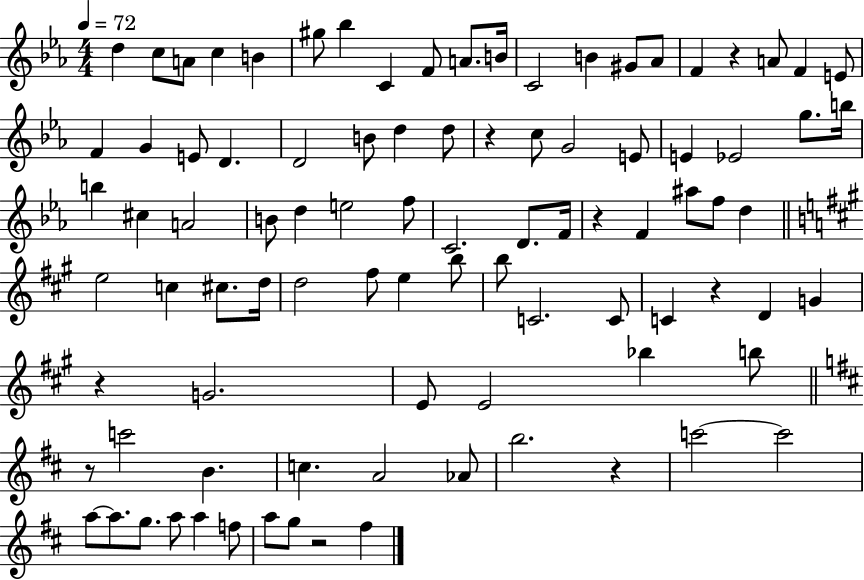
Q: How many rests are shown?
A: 8